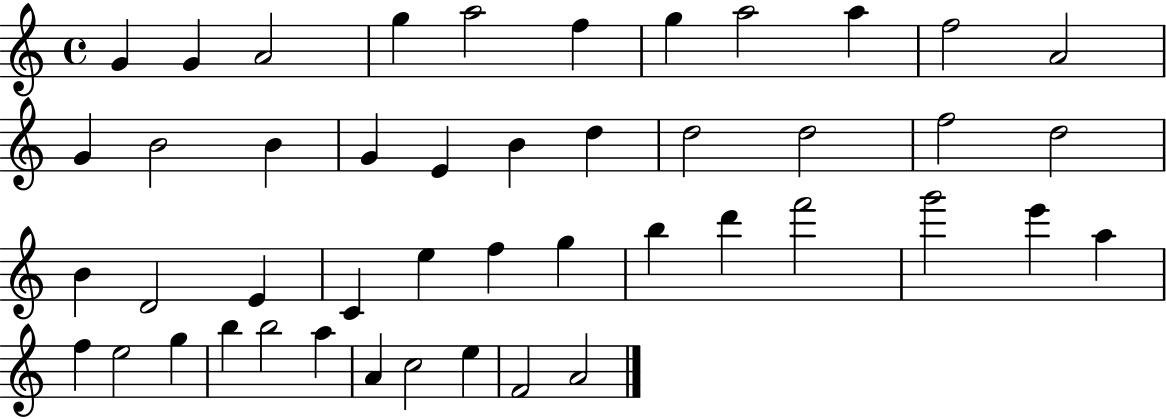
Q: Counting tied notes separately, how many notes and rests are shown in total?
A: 46